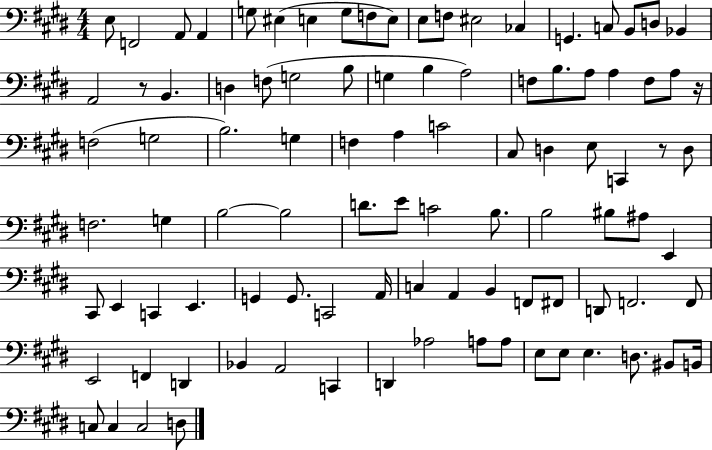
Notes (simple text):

E3/e F2/h A2/e A2/q G3/e E#3/q E3/q G3/e F3/e E3/e E3/e F3/e E#3/h Cb3/q G2/q. C3/e B2/e D3/e Bb2/q A2/h R/e B2/q. D3/q F3/e G3/h B3/e G3/q B3/q A3/h F3/e B3/e. A3/e A3/q F3/e A3/e R/s F3/h G3/h B3/h. G3/q F3/q A3/q C4/h C#3/e D3/q E3/e C2/q R/e D3/e F3/h. G3/q B3/h B3/h D4/e. E4/e C4/h B3/e. B3/h B#3/e A#3/e E2/q C#2/e E2/q C2/q E2/q. G2/q G2/e. C2/h A2/s C3/q A2/q B2/q F2/e F#2/e D2/e F2/h. F2/e E2/h F2/q D2/q Bb2/q A2/h C2/q D2/q Ab3/h A3/e A3/e E3/e E3/e E3/q. D3/e. B#2/e B2/s C3/e C3/q C3/h D3/e